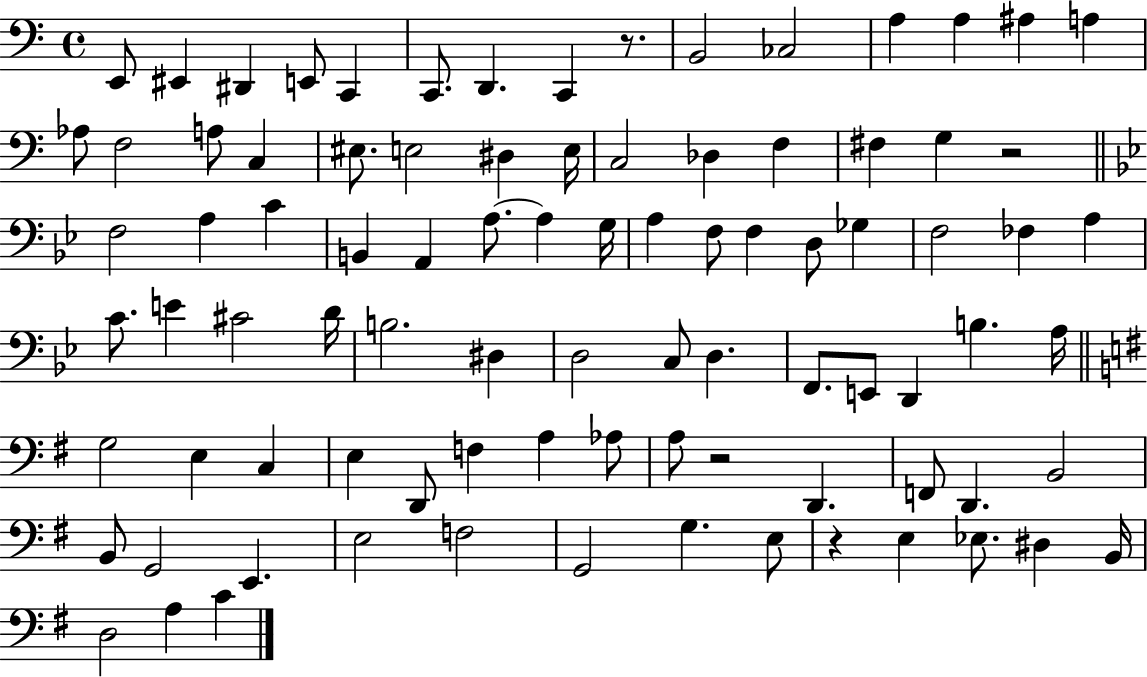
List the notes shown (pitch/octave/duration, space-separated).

E2/e E#2/q D#2/q E2/e C2/q C2/e. D2/q. C2/q R/e. B2/h Cb3/h A3/q A3/q A#3/q A3/q Ab3/e F3/h A3/e C3/q E#3/e. E3/h D#3/q E3/s C3/h Db3/q F3/q F#3/q G3/q R/h F3/h A3/q C4/q B2/q A2/q A3/e. A3/q G3/s A3/q F3/e F3/q D3/e Gb3/q F3/h Fb3/q A3/q C4/e. E4/q C#4/h D4/s B3/h. D#3/q D3/h C3/e D3/q. F2/e. E2/e D2/q B3/q. A3/s G3/h E3/q C3/q E3/q D2/e F3/q A3/q Ab3/e A3/e R/h D2/q. F2/e D2/q. B2/h B2/e G2/h E2/q. E3/h F3/h G2/h G3/q. E3/e R/q E3/q Eb3/e. D#3/q B2/s D3/h A3/q C4/q